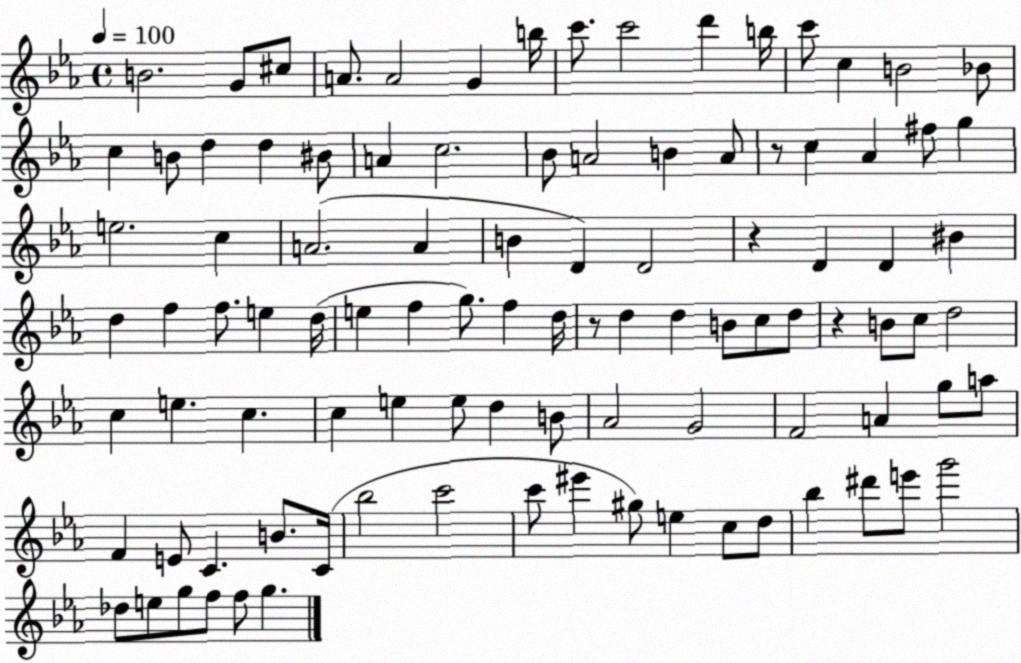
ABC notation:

X:1
T:
M:C
L:1/8
Q:1/4=100
K:Eb
=B6 G ^c | =A3/2 =A4 G2 =b/2 | c'3/2 c'4 d'2 =b/2 | c' c2 =B4 _B |
c2 =B d2 d2 ^B | =A2 c6 | B =A4 =B2 =A | z c2 A2 ^f g2 |
=e6 c2 | (=A6 =A2 | =B2 D2) D4 | z2 D2 D2 ^B2 |
d2 f2 f3/2 =e2 (d/2 | =e2 f2 g3/2) f2 d/2 | z d2 d2 =B c d | z2 =B c d4 |
c2 =e3 c3 | c2 =e2 =e d2 =B | A4 G4 | F4 =A2 g =a |
F2 =E C3 =B3/2 (C/2 | b4 c'4 | c' ^e'2 ^g) =e2 c d | b2 ^d' =e' g'4 |
_d =e g f f g3 |]